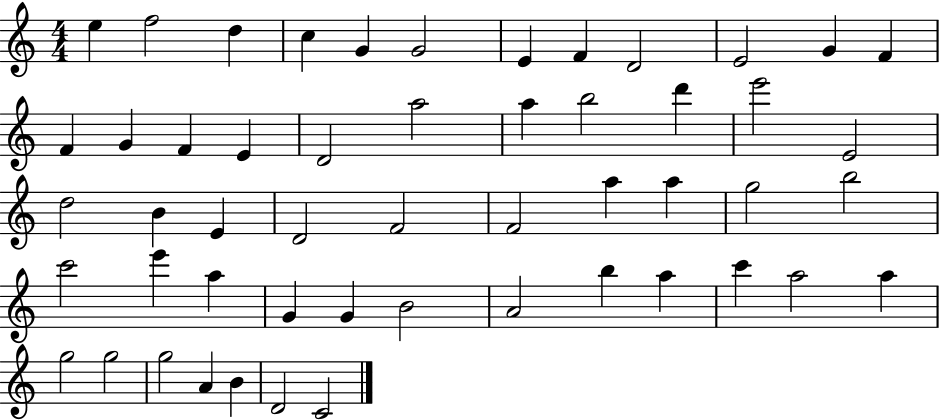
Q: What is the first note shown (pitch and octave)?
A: E5